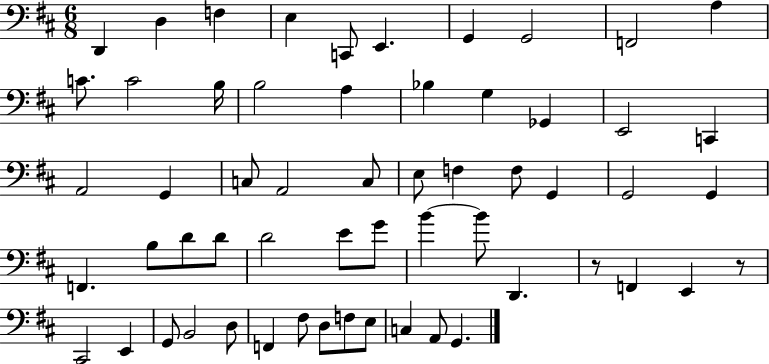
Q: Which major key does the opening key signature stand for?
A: D major